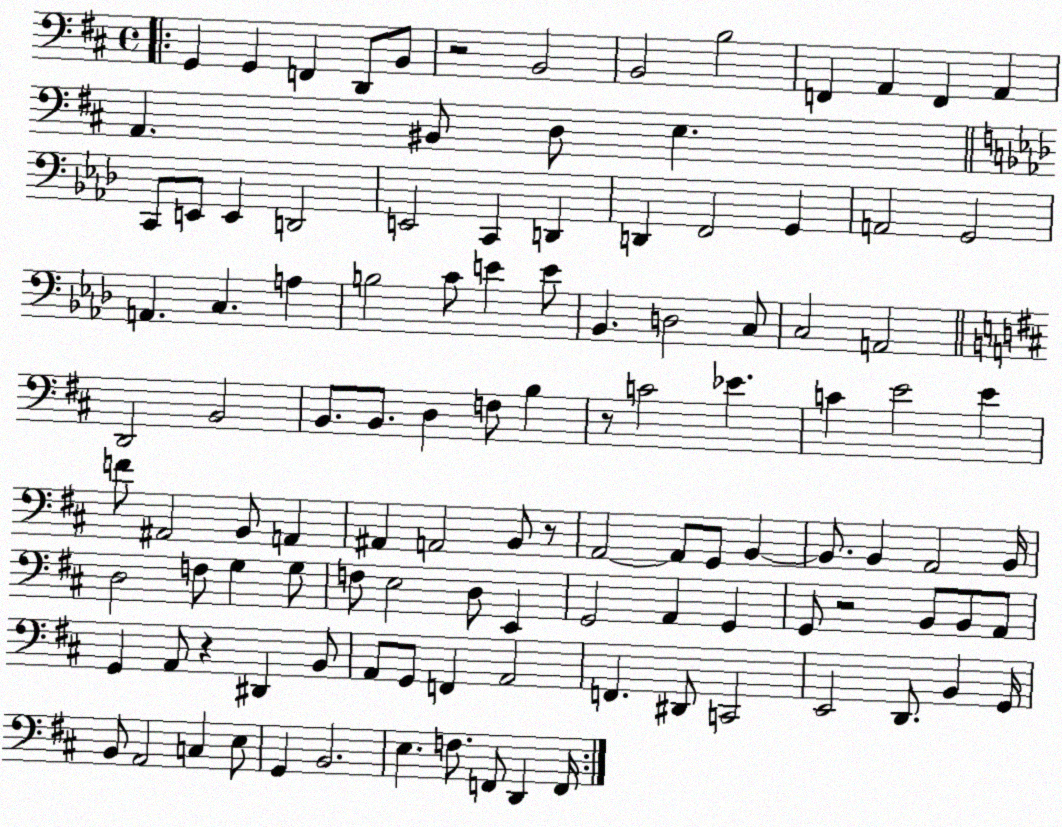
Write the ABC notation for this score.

X:1
T:
M:C
L:1/8
K:D clef=bass
|: G,,2 G,,2 =F,,2 D,, B,, | z4 B,,4 | B,,4 B,4 | =F,,2 A,,2 =F,,2 A,,2 |
A,,3 ^B,, D, E,3 ||
K:Ab clef=bass
C,, =E,, =E,,2 =D,,4 | =E,,4 C,,2 =D,,2 | =D,,2 F,,4 G,,2 | =A,,4 G,,4 |
=A,,3 C,3 =A,2 | =B,4 C =E2 =E | B,,3 =D,4 C, | C,4 =A,,4 ||
K:D clef=bass
D,,4 B,,4 | B,,3/2 B,,3/2 D,2 =F, B,2 | z =C4 _E3 | =C2 E4 E2 |
=F ^A,,4 B,, =A,,2 | ^A,,2 =A,,4 B,, z | A,,4- A,, G,, B,,2- | B,,3/2 B,,2 A,,4 B,,/2 |
D,4 =F, G,2 G, | =F, E,4 D, E,,2 | G,,4 A,,2 G,,2 | G,, z4 B,, B,, A,, |
G,,2 A,, z2 ^D,,2 B,, | A,, G,, =F,,2 A,,4 | =F,,3 ^D,, =C,,4 | E,,4 D,,3/2 B,,2 G,,/2 |
B,, A,,4 =C,2 E, | G,,2 B,,6 | E,3 =F,3/2 =F,, D,,2 =F,,/2 :|